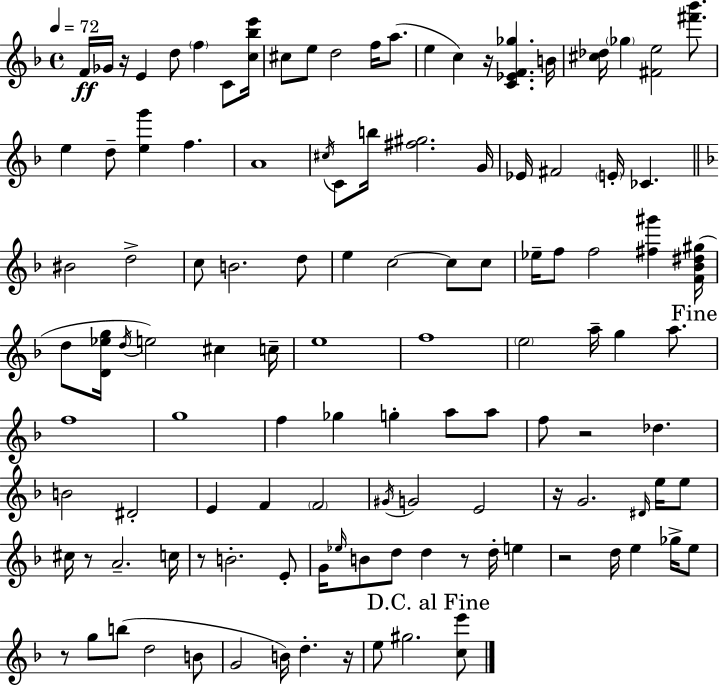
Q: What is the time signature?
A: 4/4